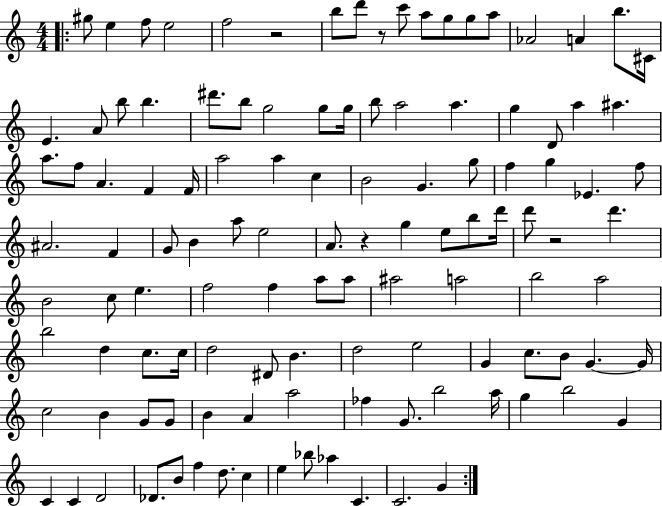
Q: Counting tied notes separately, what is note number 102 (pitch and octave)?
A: D4